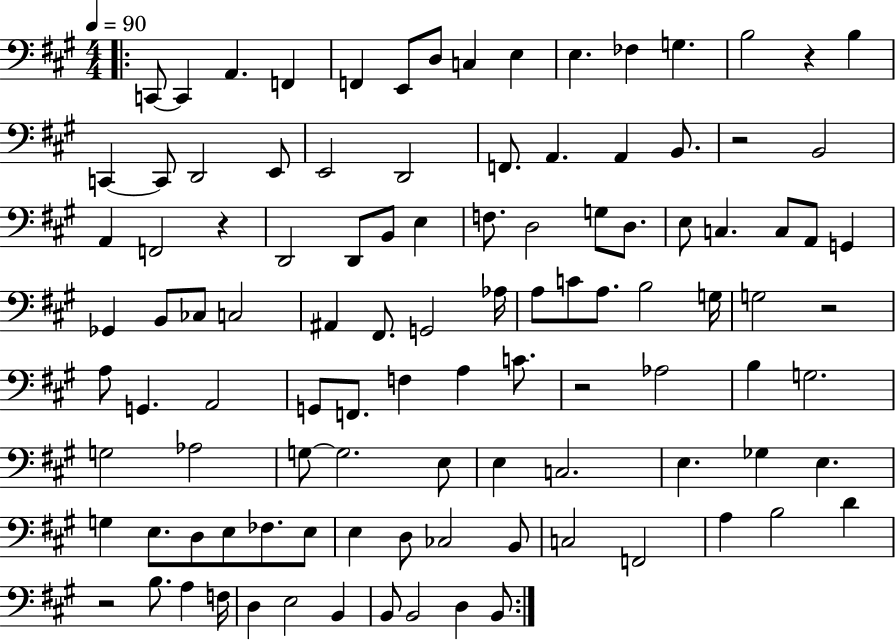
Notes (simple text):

C2/e C2/q A2/q. F2/q F2/q E2/e D3/e C3/q E3/q E3/q. Fb3/q G3/q. B3/h R/q B3/q C2/q C2/e D2/h E2/e E2/h D2/h F2/e. A2/q. A2/q B2/e. R/h B2/h A2/q F2/h R/q D2/h D2/e B2/e E3/q F3/e. D3/h G3/e D3/e. E3/e C3/q. C3/e A2/e G2/q Gb2/q B2/e Cb3/e C3/h A#2/q F#2/e. G2/h Ab3/s A3/e C4/e A3/e. B3/h G3/s G3/h R/h A3/e G2/q. A2/h G2/e F2/e. F3/q A3/q C4/e. R/h Ab3/h B3/q G3/h. G3/h Ab3/h G3/e G3/h. E3/e E3/q C3/h. E3/q. Gb3/q E3/q. G3/q E3/e. D3/e E3/e Fb3/e. E3/e E3/q D3/e Cb3/h B2/e C3/h F2/h A3/q B3/h D4/q R/h B3/e. A3/q F3/s D3/q E3/h B2/q B2/e B2/h D3/q B2/e